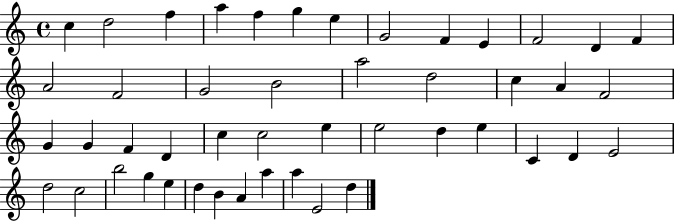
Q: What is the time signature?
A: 4/4